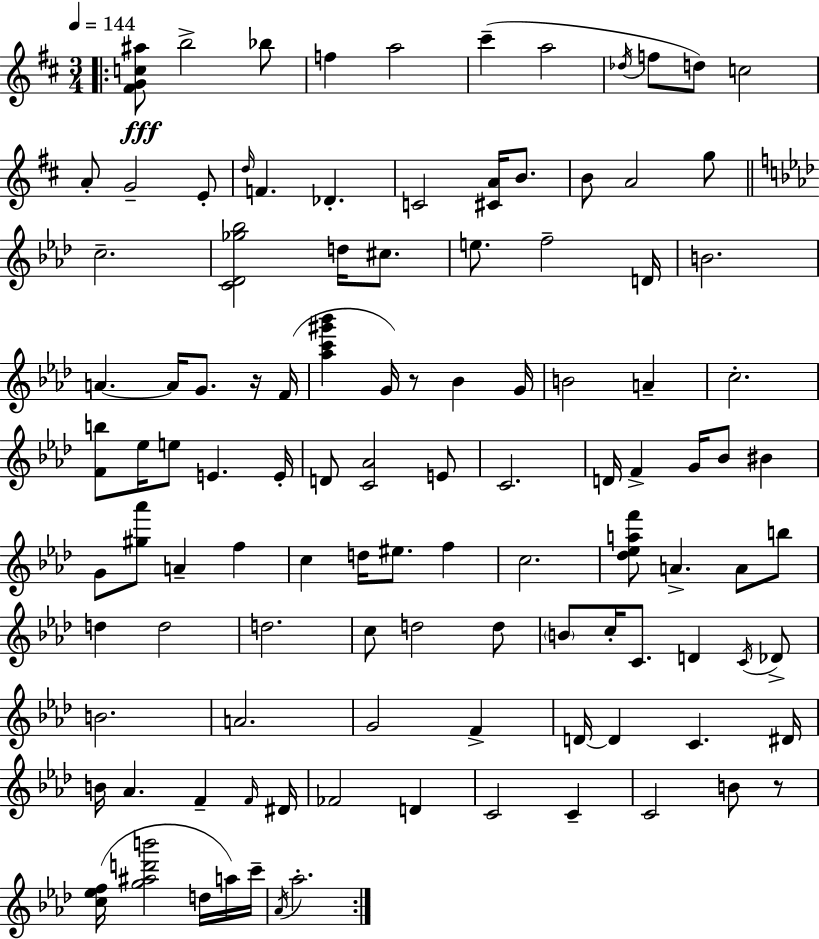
[F#4,G4,C5,A#5]/e B5/h Bb5/e F5/q A5/h C#6/q A5/h {Db5/s} F5/e D5/e C5/h A4/e G4/h E4/e {D5/s} F4/q. Db4/q. C4/h [C#4,A4]/s B4/e. B4/e A4/h G5/e C5/h. [C4,Db4,Gb5,Bb5]/h D5/s C#5/e. E5/e. F5/h D4/s B4/h. A4/q. A4/s G4/e. R/s F4/s [Ab5,C6,G#6,Bb6]/q G4/s R/e Bb4/q G4/s B4/h A4/q C5/h. [F4,B5]/e Eb5/s E5/e E4/q. E4/s D4/e [C4,Ab4]/h E4/e C4/h. D4/s F4/q G4/s Bb4/e B#4/q G4/e [G#5,Ab6]/e A4/q F5/q C5/q D5/s E#5/e. F5/q C5/h. [Db5,Eb5,A5,F6]/e A4/q. A4/e B5/e D5/q D5/h D5/h. C5/e D5/h D5/e B4/e C5/s C4/e. D4/q {C4/s} Db4/e B4/h. A4/h. G4/h F4/q D4/s D4/q C4/q. D#4/s B4/s Ab4/q. F4/q {F4/s} D#4/s Fb4/h D4/q C4/h C4/q C4/h B4/e R/e [C5,Eb5,F5]/s [G5,A#5,D6,B6]/h D5/s A5/s C6/s {Ab4/s} Ab5/h.